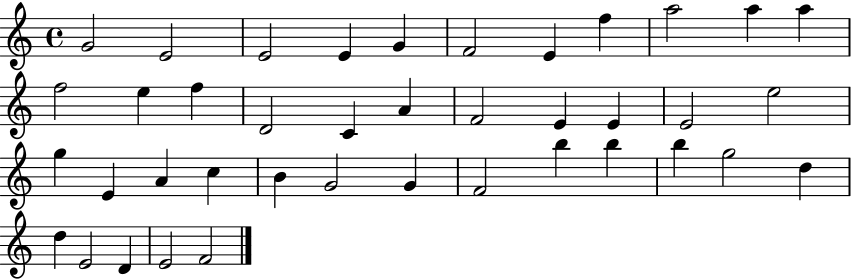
{
  \clef treble
  \time 4/4
  \defaultTimeSignature
  \key c \major
  g'2 e'2 | e'2 e'4 g'4 | f'2 e'4 f''4 | a''2 a''4 a''4 | \break f''2 e''4 f''4 | d'2 c'4 a'4 | f'2 e'4 e'4 | e'2 e''2 | \break g''4 e'4 a'4 c''4 | b'4 g'2 g'4 | f'2 b''4 b''4 | b''4 g''2 d''4 | \break d''4 e'2 d'4 | e'2 f'2 | \bar "|."
}